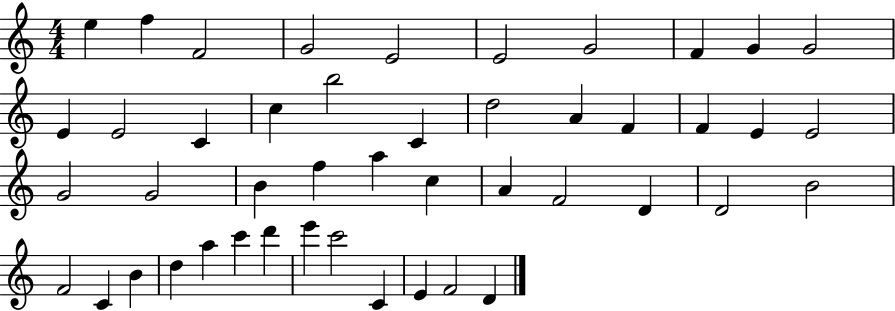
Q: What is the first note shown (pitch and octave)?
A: E5